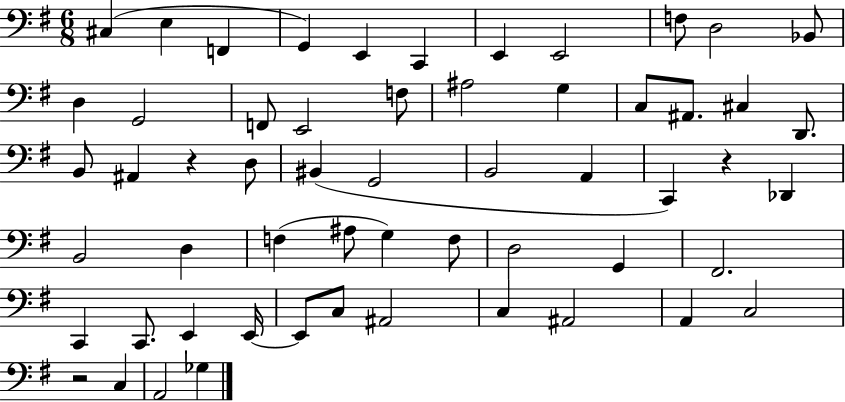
C#3/q E3/q F2/q G2/q E2/q C2/q E2/q E2/h F3/e D3/h Bb2/e D3/q G2/h F2/e E2/h F3/e A#3/h G3/q C3/e A#2/e. C#3/q D2/e. B2/e A#2/q R/q D3/e B#2/q G2/h B2/h A2/q C2/q R/q Db2/q B2/h D3/q F3/q A#3/e G3/q F3/e D3/h G2/q F#2/h. C2/q C2/e. E2/q E2/s E2/e C3/e A#2/h C3/q A#2/h A2/q C3/h R/h C3/q A2/h Gb3/q